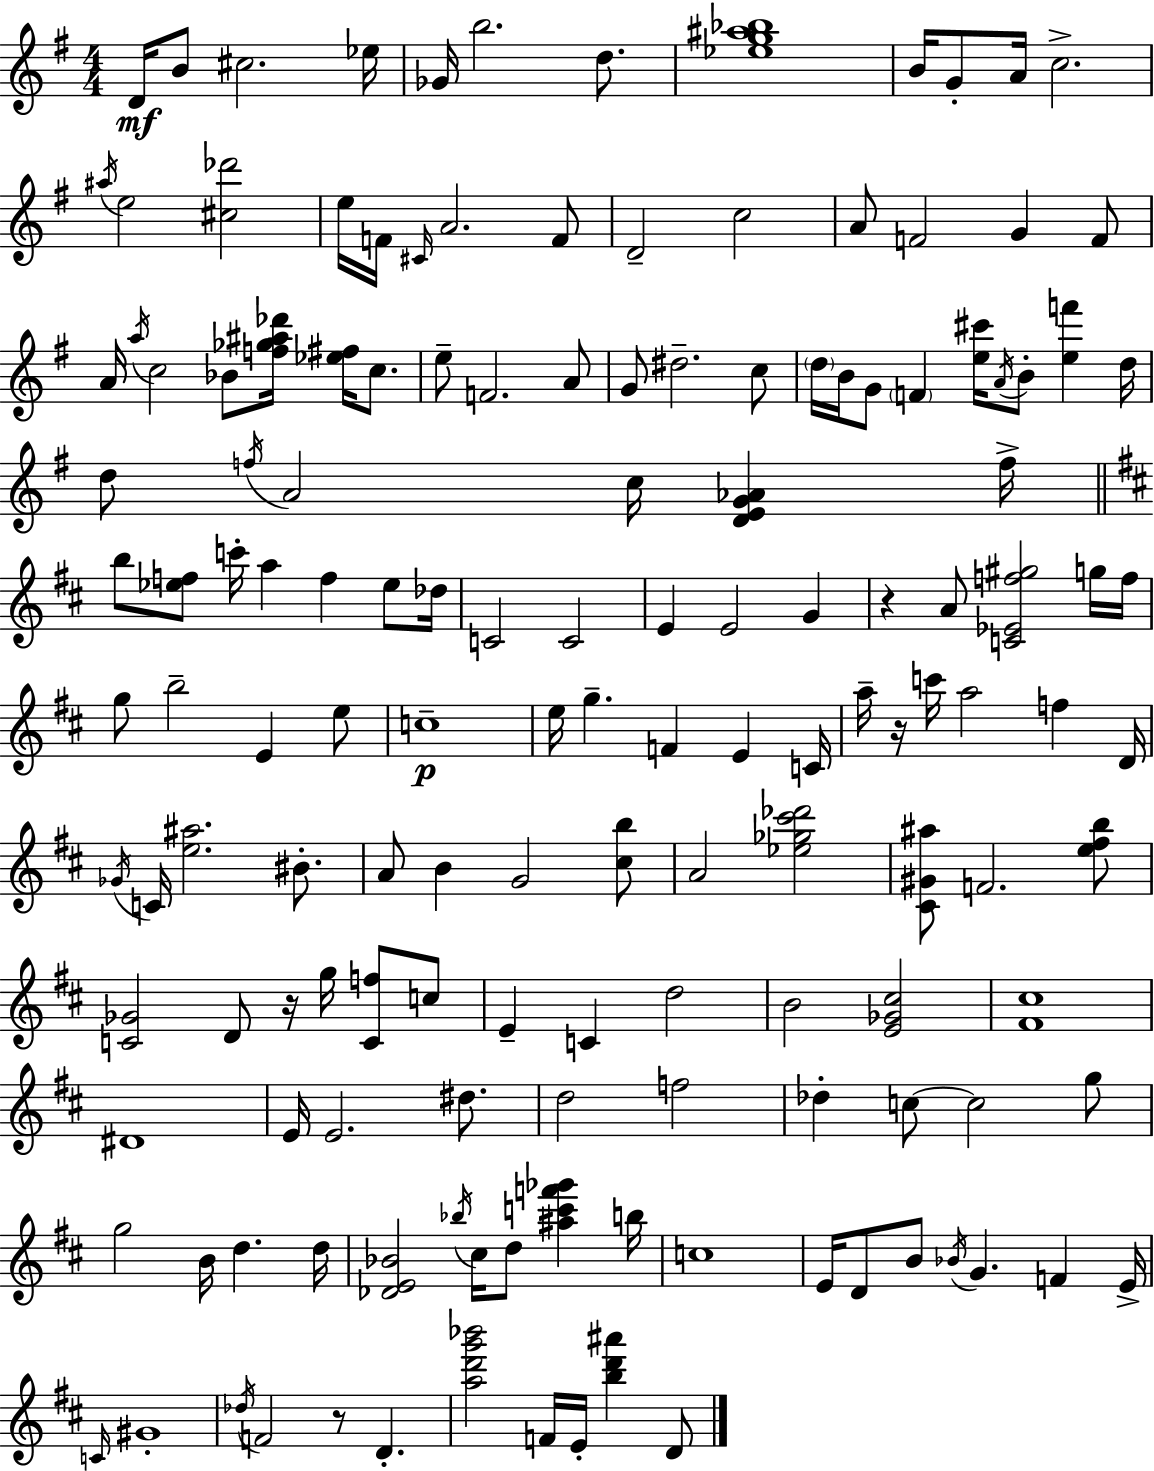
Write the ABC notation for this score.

X:1
T:
M:4/4
L:1/8
K:Em
!mf!D/2 B ^c6 _e/2 | _G/2 b6 d3/2 | [_eg^a_b]8 | B/2 .G A/2 !accent!c6 |
{/^a/2} e4 [^c_d']4 | e/2 =F/2 {^C/2} A6 =F | !tenuto!D4 c4 | A =F4 G2 =F |
A/2 {/a/2} c4 _B [=f_g^a_d']/2 [_e^f]/2 c3/2 | !tenuto!e =F6 A | G !tenuto!^d6 c | d/2 B/2 G =F2 [e^c']/2 {/A/2} .B [e=f']2 d/2 |
d {/=f/2} A4 c/2 [DEG_A]2 !accent!=f/2 ||
K:D
b [_e=f] .=c'/2 a2 =f2 _e _d/2 | =C4 =C4 | E2 E4 G2 | z2 A [=C_E=f^g]4 =g/2 =f/2 |
g !tenuto!b4 E2 e | !p!!tenuto!=c8 | e/2 !tenuto!g3 =F2 E2 =C/2 | !tenuto!a/2 z/2 =c'/2 a4 =f2 D/2 |
{/_G/2} =C/2 [e^a]6 .^B3/2 | A B2 G4 [cb] | A4 [_e_gc'_d']4 | [C^G^a] =F6 [e^fb] |
[=C_G]4 D z/2 =g/2 [=C=f] =c | !tenuto!E2 =C2 d4 | B4 [E_Gc]4 | [Fc]8 |
^D8 | E/2 E6 ^d3/2 | d4 =f4 | ._d2 =c- =c4 g |
g4 B/2 d3 d/2 | [_DE_B]4 {/_b/2} c/2 =d [^a=c'=f'_g']2 =b/2 | =c8 | E/2 D B {/_B/2} G3 =F2 !accent!E/2 |
{=C/2} .^G8 | {/_d/2} =F4 z .=D3 | [ad'g'_b']4 =F/2 .E/2 [=bd'^a']2 D |]